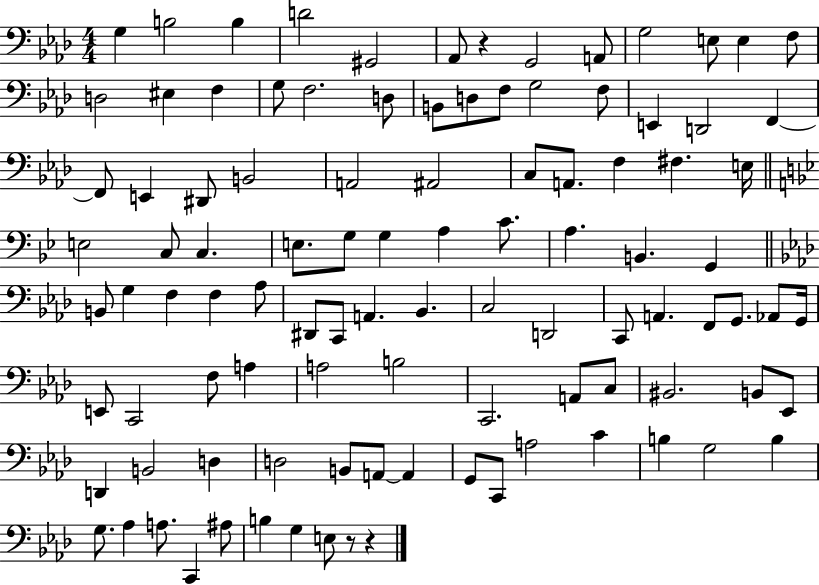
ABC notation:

X:1
T:
M:4/4
L:1/8
K:Ab clef=bass
G,2 =B,4 =B,2 | =D4 ^G,,4 | A,, z2 G,,4 =A,, | G,4 =E, =E,2 F, |
=D,4 ^E,2 F,2 | G, F,6 =D, | =B,, =D, F, G,4 F, | =E,,2 =D,,4 F,,2- |
F,, =E,,2 ^D,, =B,,4 | =A,,4 ^A,,4 | C, =A,,3/2 F,2 ^F,3 =E,/2 ||
K:Gm clef=bass
=E,4 C, C,3 | =E,3/2 G, G,2 A,2 C3/2 | A,3 =B,,3 G,,2 ||
K:Fm clef=bass
=B,, G,2 F,2 F,2 A, | ^D,, C,, =A,,3 B,,3 | C,4 =D,,4 | C,, =A,,3 F,, G,,3/2 _A,, G,,/2 |
=E,, C,,4 F, =A,2 | =A,4 =B,4 | C,,6 =A,, C, | ^B,,6 =B,, E,, |
=D,,2 =B,,4 =D,2 | =D,4 =B,, =A,,- =A,,2 | G,, C,, =A,4 C2 | =B,2 G,4 =B,2 |
G,3/2 A,2 =A,3/2 C,,2 ^A, | =B,2 G,2 =E, z z2 |]